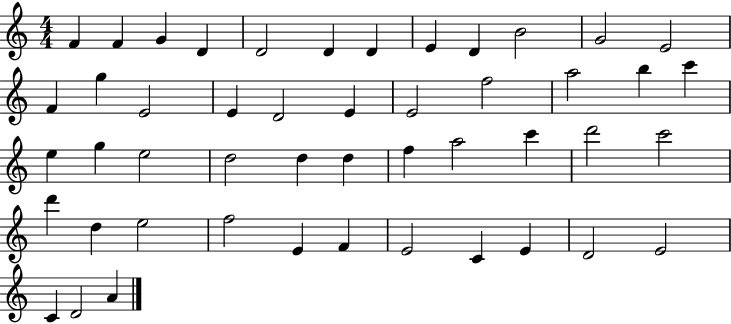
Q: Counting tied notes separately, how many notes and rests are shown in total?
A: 48